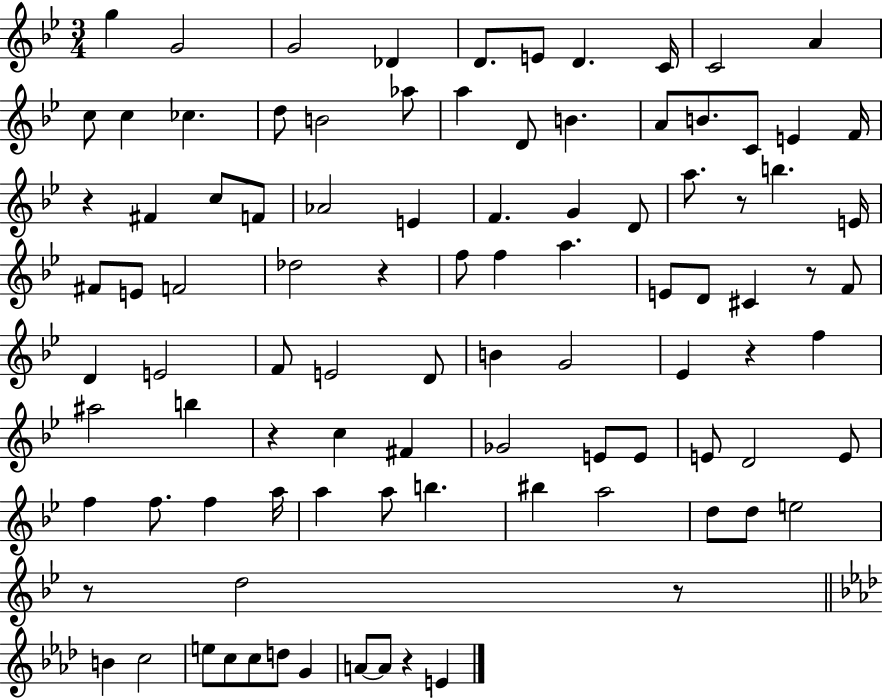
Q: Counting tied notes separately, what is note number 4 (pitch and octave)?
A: Db4